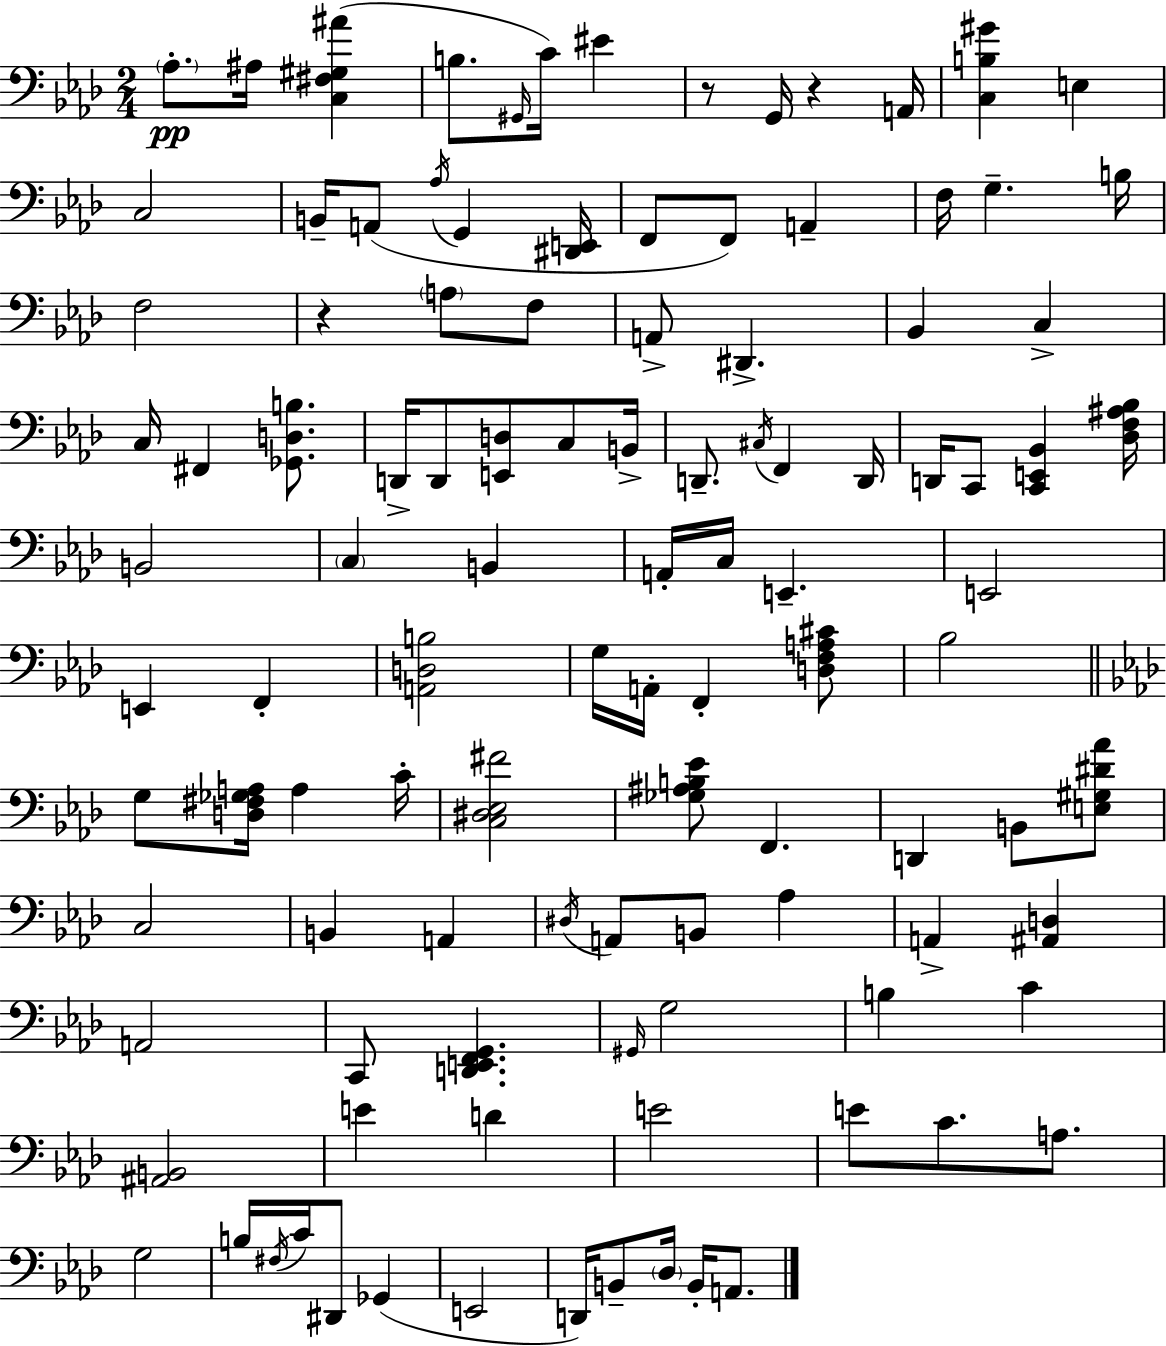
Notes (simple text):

Ab3/e. A#3/s [C3,F#3,G#3,A#4]/q B3/e. {G#2/s} C4/s E#4/q R/e G2/s R/q A2/s [C3,B3,G#4]/q E3/q C3/h B2/s A2/e {Ab3/s} G2/q [D#2,E2]/s F2/e F2/e A2/q F3/s G3/q. B3/s F3/h R/q A3/e F3/e A2/e D#2/q. Bb2/q C3/q C3/s F#2/q [Gb2,D3,B3]/e. D2/s D2/e [E2,D3]/e C3/e B2/s D2/e. {C#3/s} F2/q D2/s D2/s C2/e [C2,E2,Bb2]/q [Db3,F3,A#3,Bb3]/s B2/h C3/q B2/q A2/s C3/s E2/q. E2/h E2/q F2/q [A2,D3,B3]/h G3/s A2/s F2/q [D3,F3,A3,C#4]/e Bb3/h G3/e [D3,F#3,Gb3,A3]/s A3/q C4/s [C3,D#3,Eb3,F#4]/h [Gb3,A#3,B3,Eb4]/e F2/q. D2/q B2/e [E3,G#3,D#4,Ab4]/e C3/h B2/q A2/q {D#3/s} A2/e B2/e Ab3/q A2/q [A#2,D3]/q A2/h C2/e [D2,E2,F2,G2]/q. {G#2/s} G3/h B3/q C4/q [A#2,B2]/h E4/q D4/q E4/h E4/e C4/e. A3/e. G3/h B3/s {F#3/s} C4/s D#2/e Gb2/q E2/h D2/s B2/e Db3/s B2/s A2/e.